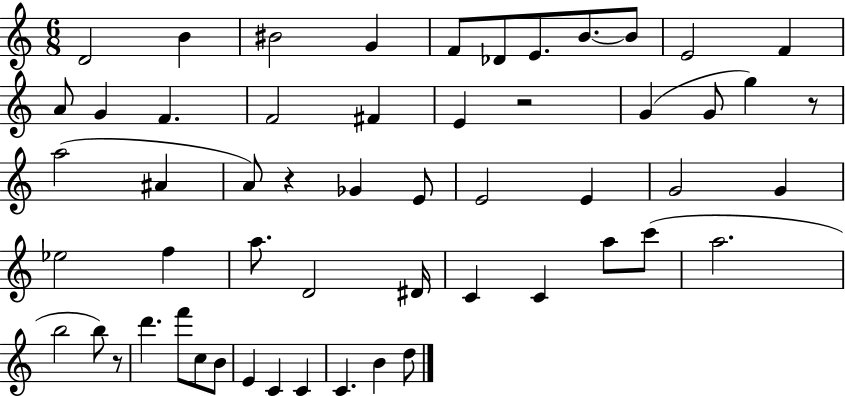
X:1
T:
M:6/8
L:1/8
K:C
D4 B2 | ^B4 G2 | F _D E3/2 B3/2- B | E4 F2 |
A G2 F3 | F4 ^F2 | E2 z4 | (G2 G g2) z |
(a4 ^A2 | A) z2 _G2 E | E4 E2 | G4 G2 |
_e4 f2 | a3/2 D4 ^D/2 | C2 C2 a (c' | a6 |
b4 b) z | d'3 f' c B | E2 C2 C2 | C3 B2 d |]